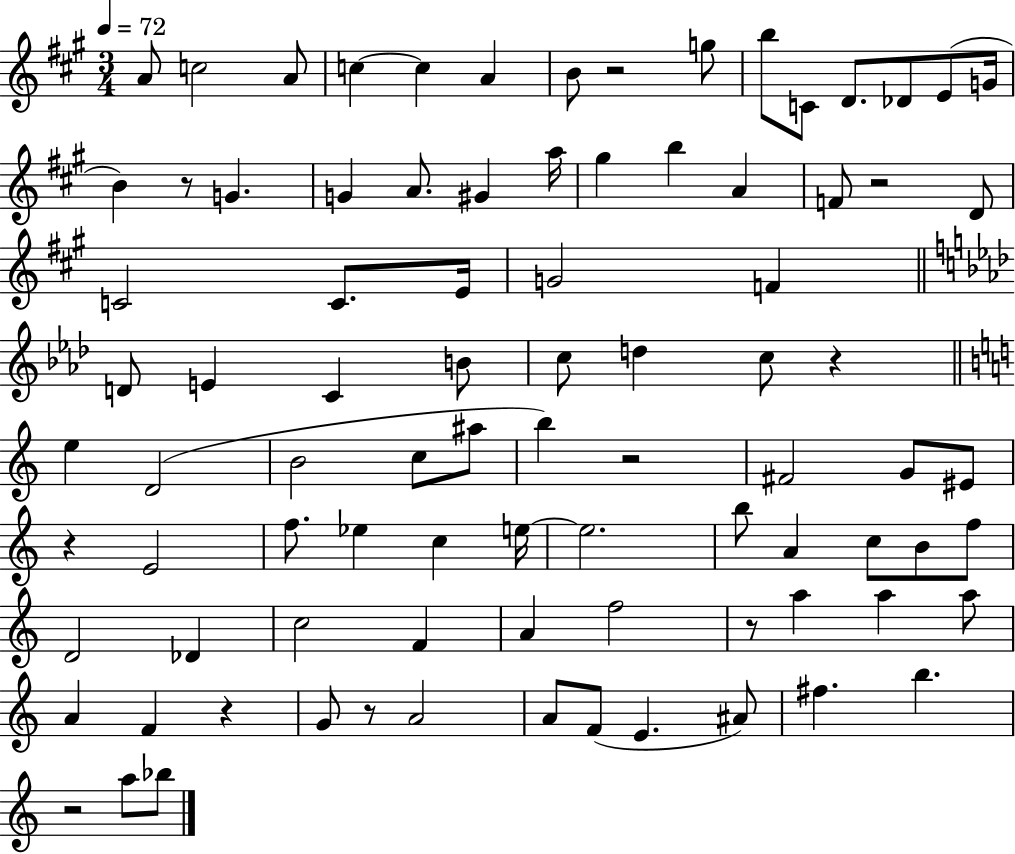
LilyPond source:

{
  \clef treble
  \numericTimeSignature
  \time 3/4
  \key a \major
  \tempo 4 = 72
  a'8 c''2 a'8 | c''4~ c''4 a'4 | b'8 r2 g''8 | b''8 c'8 d'8. des'8 e'8( g'16 | \break b'4) r8 g'4. | g'4 a'8. gis'4 a''16 | gis''4 b''4 a'4 | f'8 r2 d'8 | \break c'2 c'8. e'16 | g'2 f'4 | \bar "||" \break \key aes \major d'8 e'4 c'4 b'8 | c''8 d''4 c''8 r4 | \bar "||" \break \key c \major e''4 d'2( | b'2 c''8 ais''8 | b''4) r2 | fis'2 g'8 eis'8 | \break r4 e'2 | f''8. ees''4 c''4 e''16~ | e''2. | b''8 a'4 c''8 b'8 f''8 | \break d'2 des'4 | c''2 f'4 | a'4 f''2 | r8 a''4 a''4 a''8 | \break a'4 f'4 r4 | g'8 r8 a'2 | a'8 f'8( e'4. ais'8) | fis''4. b''4. | \break r2 a''8 bes''8 | \bar "|."
}